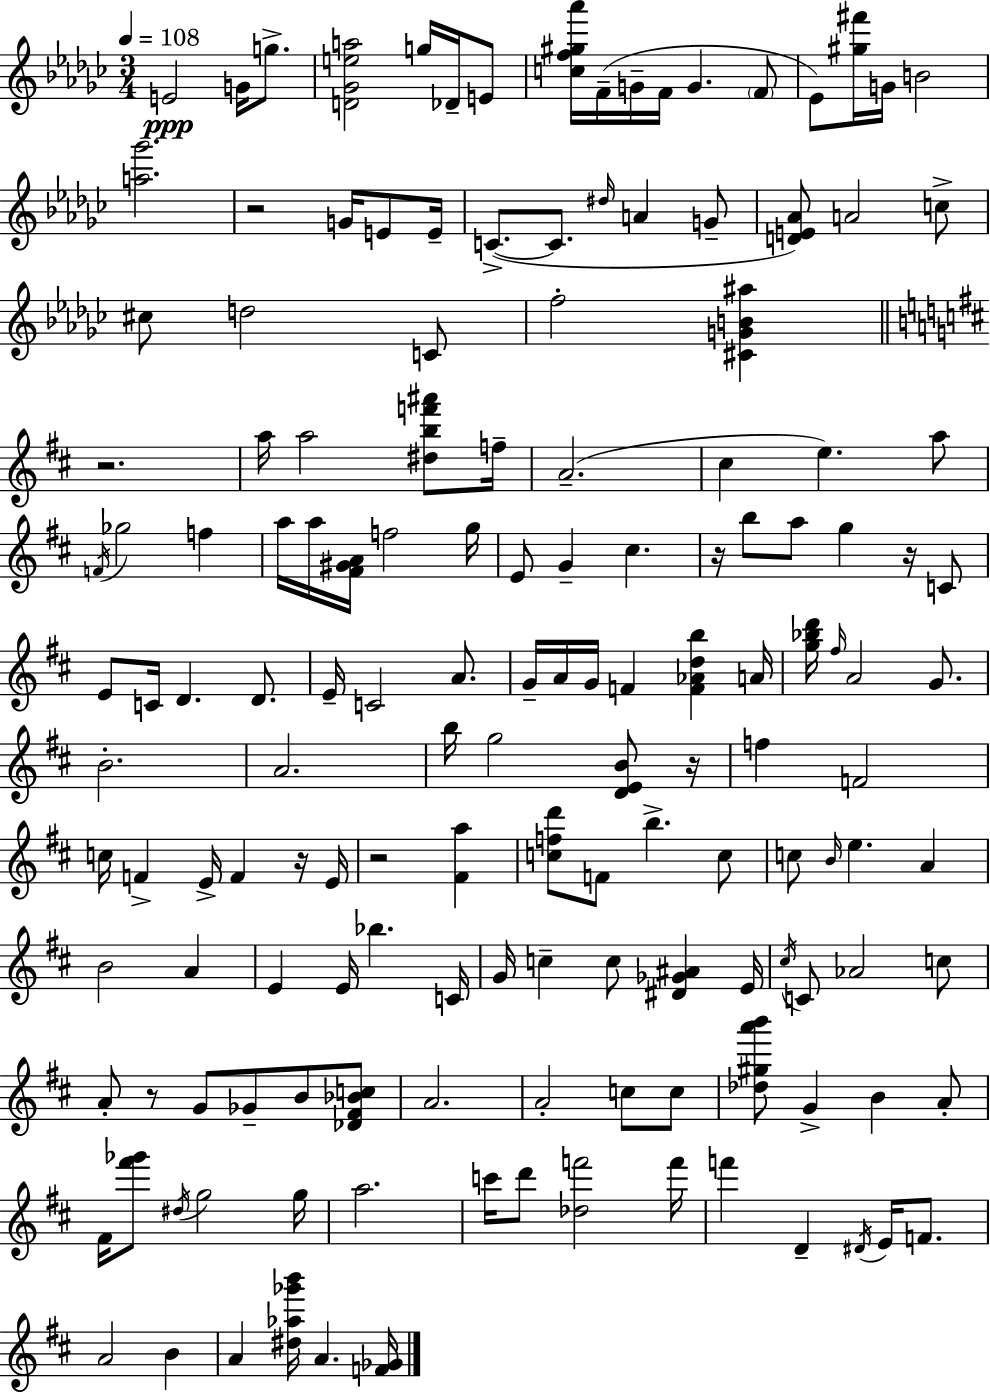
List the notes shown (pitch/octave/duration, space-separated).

E4/h G4/s G5/e. [D4,Gb4,E5,A5]/h G5/s Db4/s E4/e [C5,F5,G#5,Ab6]/s F4/s G4/s F4/s G4/q. F4/e Eb4/e [G#5,F#6]/s G4/s B4/h [A5,Gb6]/h. R/h G4/s E4/e E4/s C4/e. C4/e. {D#5/s} A4/q G4/e [D4,E4,Ab4]/e A4/h C5/e C#5/e D5/h C4/e F5/h [C#4,G4,B4,A#5]/q R/h. A5/s A5/h [D#5,B5,F6,A#6]/e F5/s A4/h. C#5/q E5/q. A5/e {F4/s} Gb5/h F5/q A5/s A5/s [F#4,G#4,A4]/s F5/h G5/s E4/e G4/q C#5/q. R/s B5/e A5/e G5/q R/s C4/e E4/e C4/s D4/q. D4/e. E4/s C4/h A4/e. G4/s A4/s G4/s F4/q [F4,Ab4,D5,B5]/q A4/s [G5,Bb5,D6]/s {F#5/s} A4/h G4/e. B4/h. A4/h. B5/s G5/h [D4,E4,B4]/e R/s F5/q F4/h C5/s F4/q E4/s F4/q R/s E4/s R/h [F#4,A5]/q [C5,F5,D6]/e F4/e B5/q. C5/e C5/e {B4/s} E5/q. A4/q B4/h A4/q E4/q E4/s Bb5/q. C4/s G4/s C5/q C5/e [D#4,Gb4,A#4]/q E4/s {C#5/s} C4/e Ab4/h C5/e A4/e R/e G4/e Gb4/e B4/e [Db4,F#4,Bb4,C5]/e A4/h. A4/h C5/e C5/e [Db5,G#5,A6,B6]/e G4/q B4/q A4/e F#4/s [F#6,Gb6]/e {D#5/s} G5/h G5/s A5/h. C6/s D6/e [Db5,F6]/h F6/s F6/q D4/q {D#4/s} E4/s F4/e. A4/h B4/q A4/q [D#5,Ab5,Gb6,B6]/s A4/q. [F4,Gb4]/s